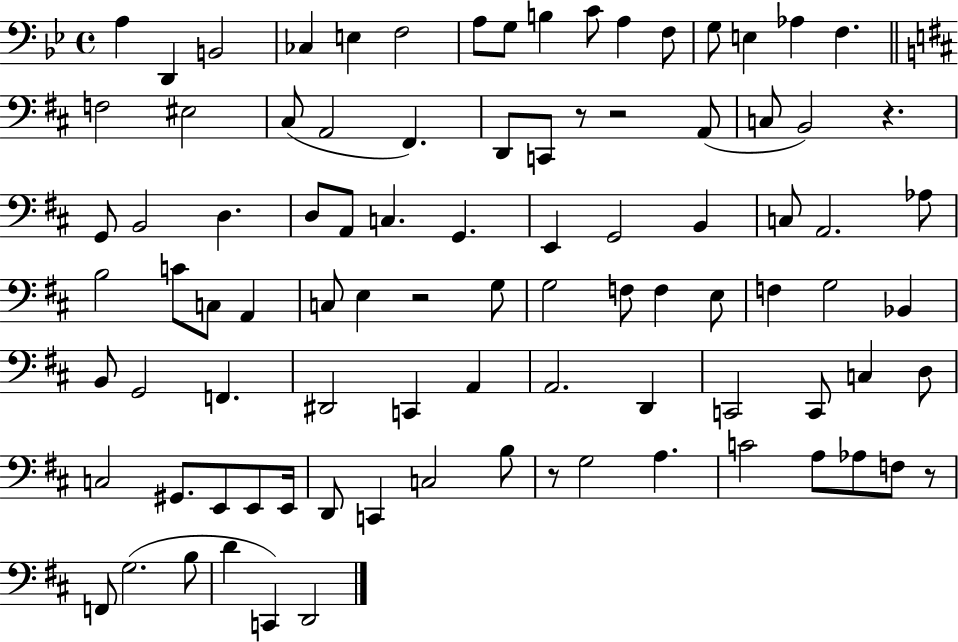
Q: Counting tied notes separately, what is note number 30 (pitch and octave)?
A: D3